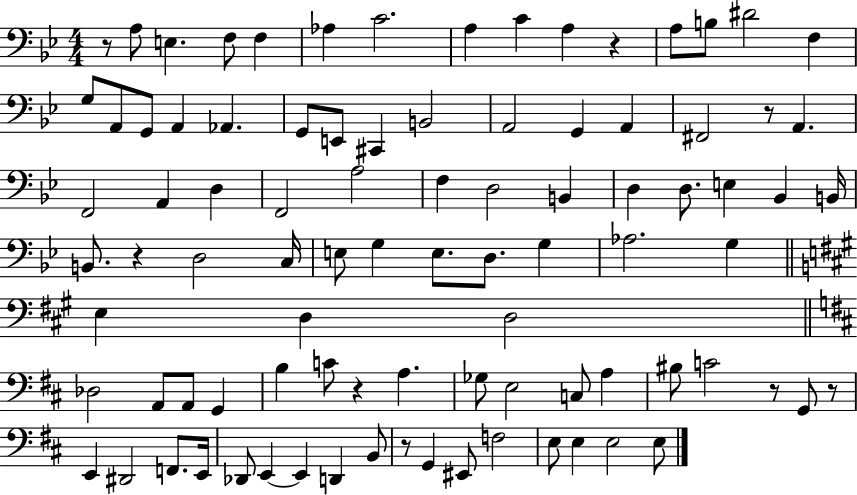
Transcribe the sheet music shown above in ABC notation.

X:1
T:
M:4/4
L:1/8
K:Bb clef=bass
z A, =E,3 F, F,2 | _A,2 C6 | A,2 C2 A,2 z2 | A, =B, ^D4 F,2 |
G, A,, G,, A,,2 _A,,3 | G,, =E,, ^C,,2 =B,,4 | A,,4 G,,2 A,,2 | ^F,,4 z A,,3 |
F,,4 A,,2 D,2 | F,,4 A,4 | F,2 D,4 =B,,2 | D,2 D,3/2 =E,2 B,,2 =B,,/2 |
=B,,3/2 z2 D,4 C,/2 | =E, G,2 =E,3/2 D,3/2 G,2 | _A,6 G,2 ||
K:A clef=bass
E,2 D,2 D,4 ||
K:D clef=bass
_D,4 A,, A,, G,,2 | B,2 =C z2 A,3 | _G, E,4 =C, A,2 | ^B, =C4 z G,, z |
E,,2 ^D,,4 =F,,3/2 E,,/2 | _D,, E,,2- E,,2 =D,,2 B,, | z G,,2 ^E,, =F,4 | E, E,2 E,4 E, |]